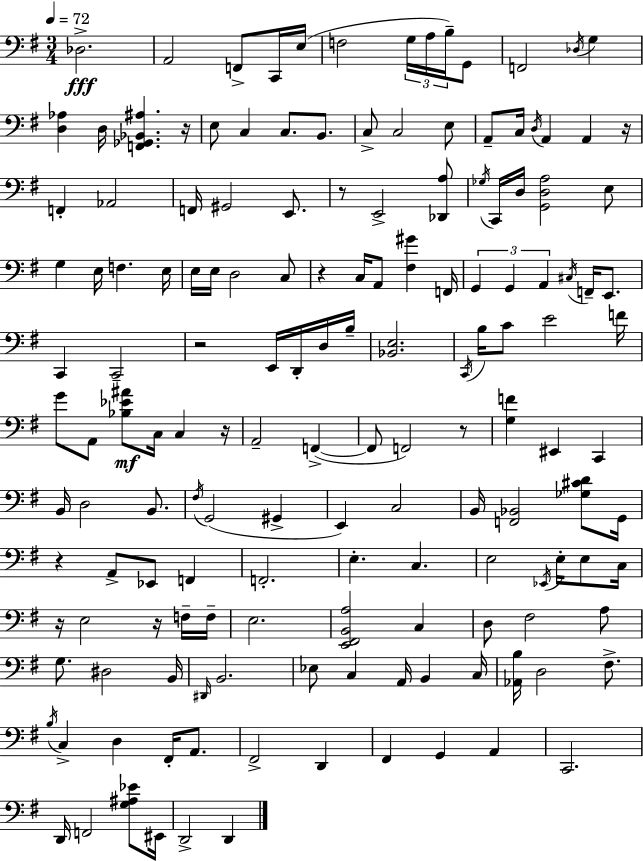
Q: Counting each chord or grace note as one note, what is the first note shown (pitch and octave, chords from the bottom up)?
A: Db3